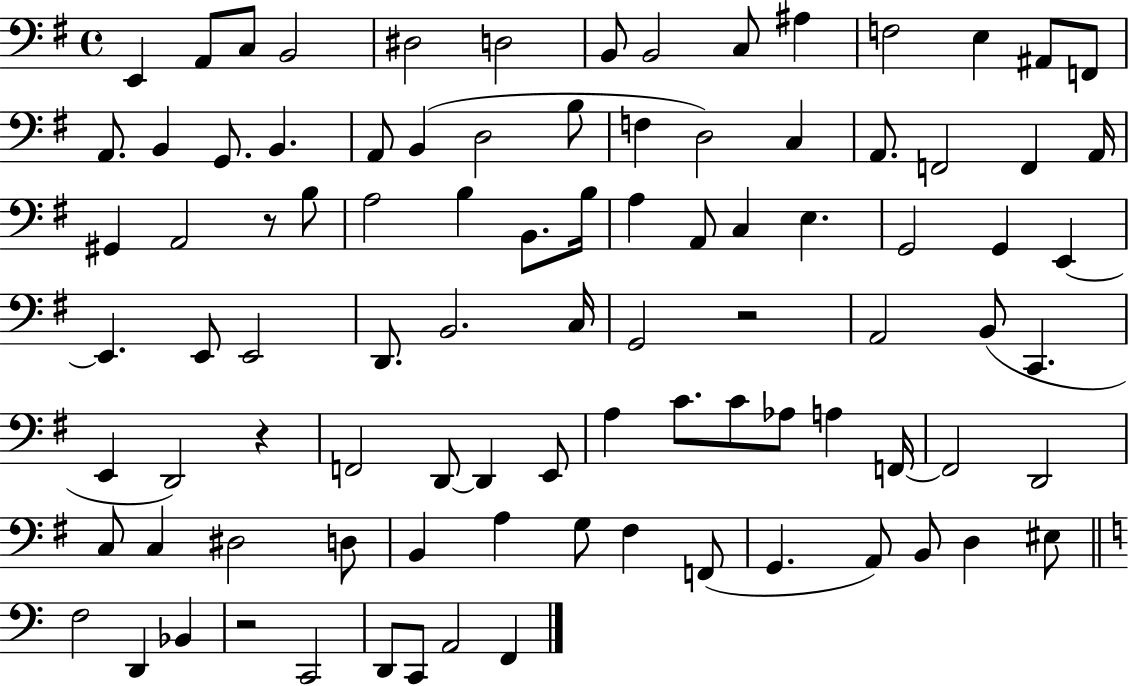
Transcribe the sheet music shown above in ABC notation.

X:1
T:
M:C
L:1/8
K:G clef=bass
E,,2 A,, C, B,,4 | ^D,4 =D,4 | B,, B,,4 C, ^A,2 | =F,4 E,2 ^A,, =F,, |
A,,3/2 B,,2 G,,3/2 B,,3 | A,, (B,,2 D,4 B, | =F,2 D,4) C,2 | A,,3/2 =F,,4 =F,,2 A,,/2 |
^G,,2 A,,4 z B, | A,4 B,2 B,,3/2 B,/2 | A,2 A,, C,2 E,3 | G,,4 G,,2 E,,2- |
E,,3 E,, E,,4 | D,,3/2 B,,6 C,/2 | G,,4 z4 | A,,4 (B,, C,,3 |
E,,2 D,,4) z2 | =F,,4 D,,- D,,2 E,, | A,2 C3/2 C _A, =A,2 =F,,/2- | =F,,4 D,,4 |
C, C,2 ^D,4 =D, | B,,2 A,2 G, F,2 (=F,, | G,,3 A,,) B,, D,2 ^E, ||
K:C clef=bass
F,4 D,,2 _B,,2 | z4 C,,4 | D,, C,, A,,4 F,,2 |]